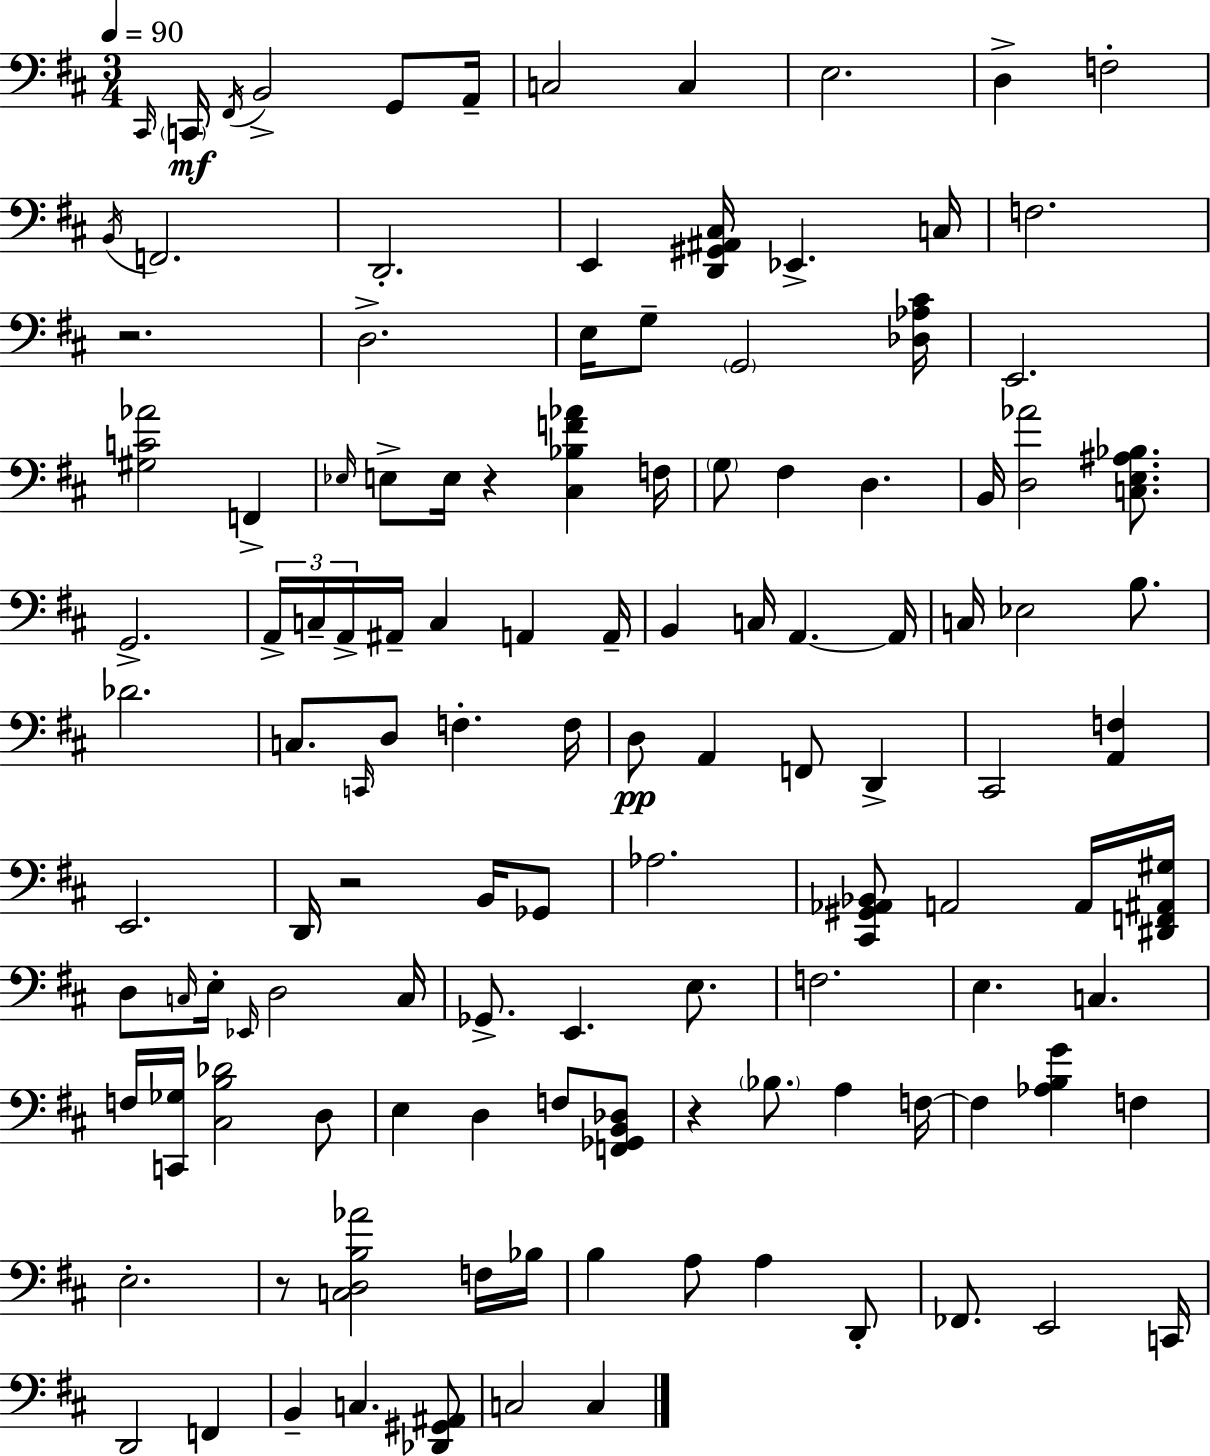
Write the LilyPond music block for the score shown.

{
  \clef bass
  \numericTimeSignature
  \time 3/4
  \key d \major
  \tempo 4 = 90
  \grace { cis,16 }\mf \parenthesize c,16 \acciaccatura { fis,16 } b,2-> g,8 a,16-- | c2 c4 | e2. | d4-> f2-. | \break \acciaccatura { b,16 } f,2. | d,2.-. | e,4 <d, gis, ais, cis>16 ees,4.-> c16 | f2. | \break r2. | d2.-> | e16 g8-- \parenthesize g,2 <des aes cis'>16 | e,2. | \break <gis c' aes'>2 f,4-> | \grace { ees16 } e8-> e16 r4 <cis bes f' aes'>4 f16 | \parenthesize g8 fis4 d4. | b,16 <d aes'>2 <c e ais bes>8. | \break g,2.-> | \tuplet 3/2 { a,16-> c16-- a,16-> } ais,16-- c4 a,4 a,16-- | b,4 c16 a,4.~ a,16 | c16 ees2 b8. | \break des'2. | c8. \grace { c,16 } d8 f4.-. f16 | d8\pp a,4 f,8 d,4-> | cis,2 <a, f>4 | \break e,2. | d,16 r2 b,16 ges,8 | aes2. | <cis, gis, aes, bes,>8 a,2 a,16 <dis, f, ais, gis>16 | \break d8 \grace { c16 } e16-. \grace { ees,16 } d2 c16 | ges,8.-> e,4. e8. | f2. | e4. c4. | \break f16 <c, ges>16 <cis b des'>2 d8 | e4 d4 f8 <f, ges, b, des>8 | r4 \parenthesize bes8. a4 f16~ | f4 <aes b g'>4 f4 | \break e2.-. | r8 <c d b aes'>2 f16 bes16 | b4 a8 a4 d,8-. | fes,8. e,2 c,16 | \break d,2 f,4 | b,4-- c4. <des, gis, ais,>8 | c2 c4 | \bar "|."
}